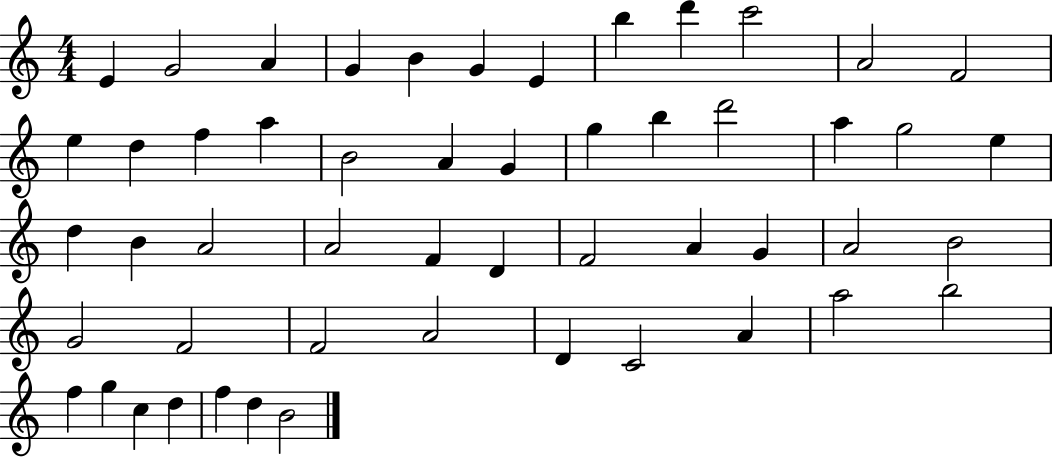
E4/q G4/h A4/q G4/q B4/q G4/q E4/q B5/q D6/q C6/h A4/h F4/h E5/q D5/q F5/q A5/q B4/h A4/q G4/q G5/q B5/q D6/h A5/q G5/h E5/q D5/q B4/q A4/h A4/h F4/q D4/q F4/h A4/q G4/q A4/h B4/h G4/h F4/h F4/h A4/h D4/q C4/h A4/q A5/h B5/h F5/q G5/q C5/q D5/q F5/q D5/q B4/h